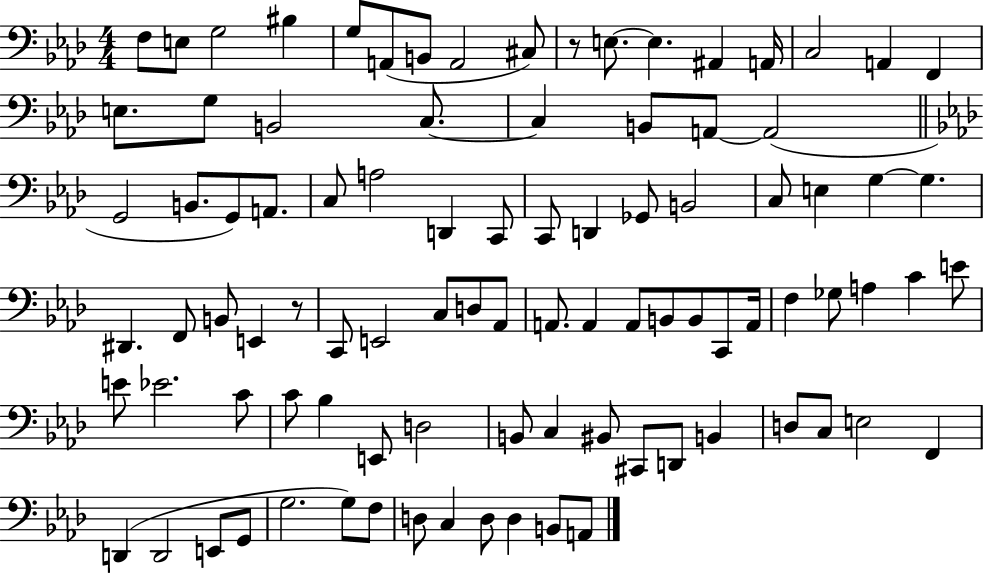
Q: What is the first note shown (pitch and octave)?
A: F3